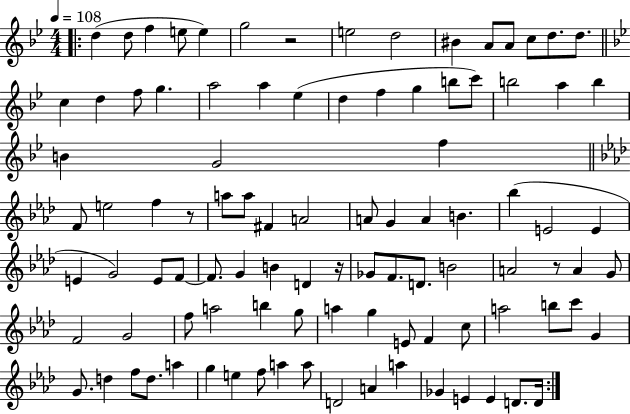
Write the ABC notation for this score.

X:1
T:
M:4/4
L:1/8
Q:1/4=108
K:Bb
|: (d2 d f2 =e =e2) | g4 z4 | =e4 d4 | ^B2 A A c d3/2 d3/2 ||
K:Gm
c2 d2 f g3 | a4 a2 (e2 | d2 f2 g2 =b c') | =b4 a2 =b2 |
=B2 G4 f2 ||
K:Ab
F =e4 f2 z | =a =a ^F2 =A4 | =A G2 =A2 =B3 | (b2 =E4 =E2 |
=E2 G4) =E F- | F3/2 G2 =B2 =D2 z/2 | _G F3/2 =D3/2 =B4 | =A4 z =A2 G |
F4 G4 | f =a4 =b2 g | =a2 g2 =E F2 c | =a4 =b c' G2 |
G3/2 =d2 f =d3/2 =a2 | g2 =e2 f =a2 =a | =D4 =A2 =a2 | _G2 =E2 =E2 =D3/2 =D/2 :|